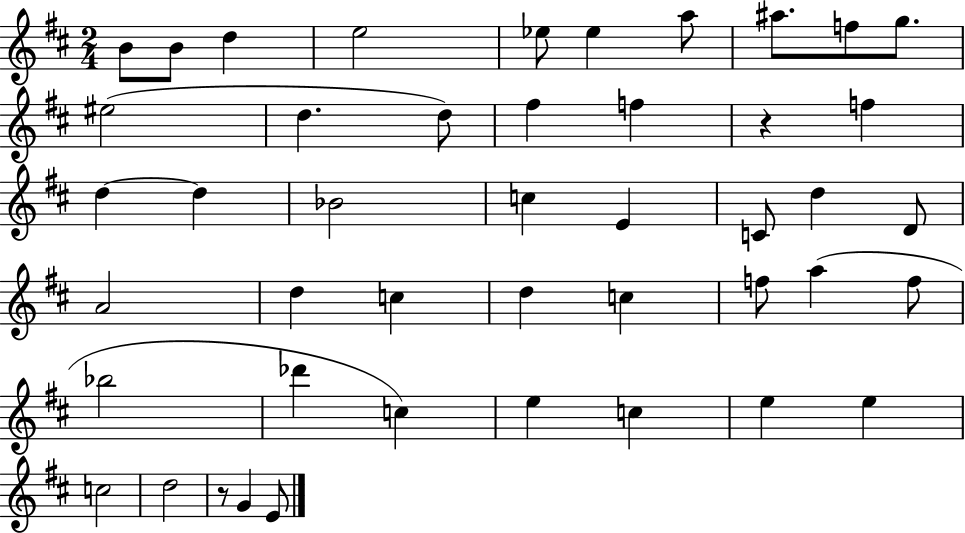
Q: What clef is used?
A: treble